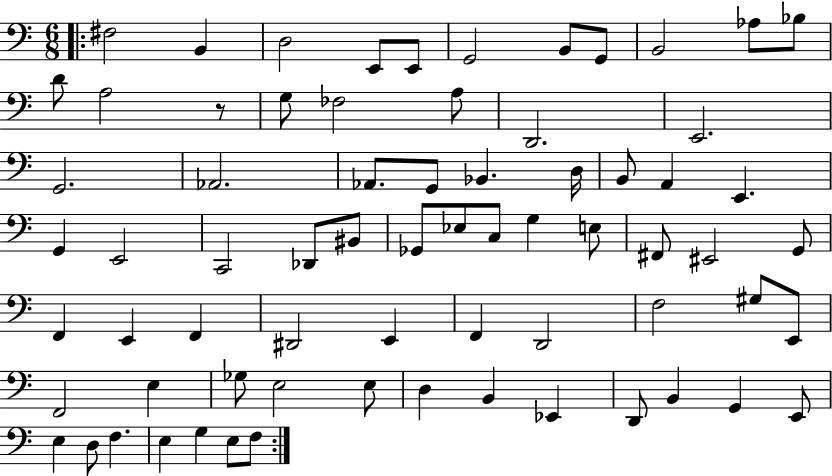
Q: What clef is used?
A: bass